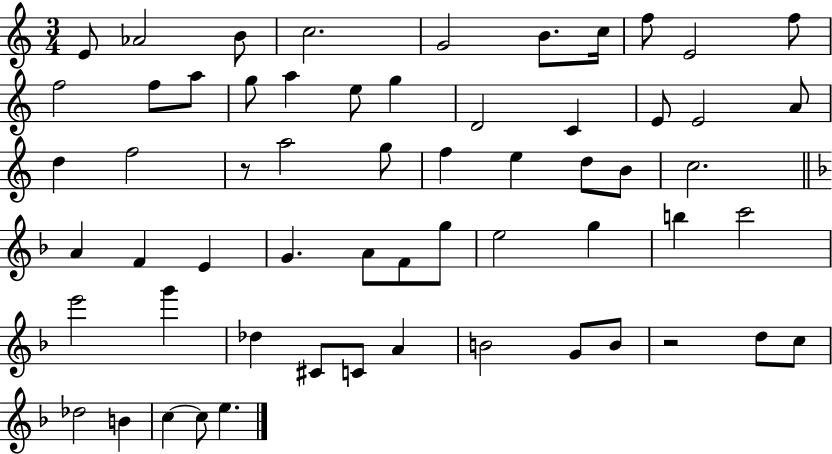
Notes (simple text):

E4/e Ab4/h B4/e C5/h. G4/h B4/e. C5/s F5/e E4/h F5/e F5/h F5/e A5/e G5/e A5/q E5/e G5/q D4/h C4/q E4/e E4/h A4/e D5/q F5/h R/e A5/h G5/e F5/q E5/q D5/e B4/e C5/h. A4/q F4/q E4/q G4/q. A4/e F4/e G5/e E5/h G5/q B5/q C6/h E6/h G6/q Db5/q C#4/e C4/e A4/q B4/h G4/e B4/e R/h D5/e C5/e Db5/h B4/q C5/q C5/e E5/q.